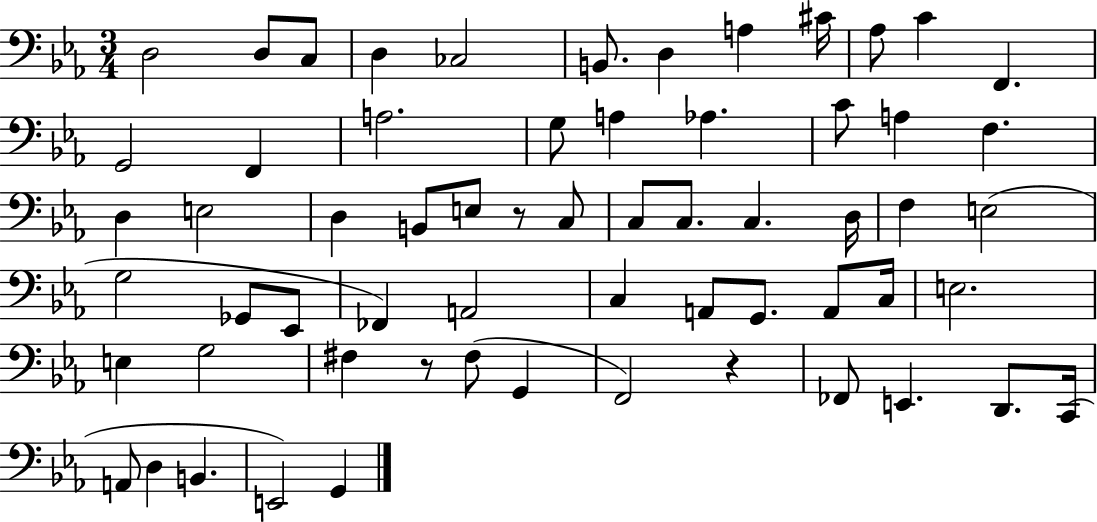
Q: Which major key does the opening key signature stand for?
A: Eb major